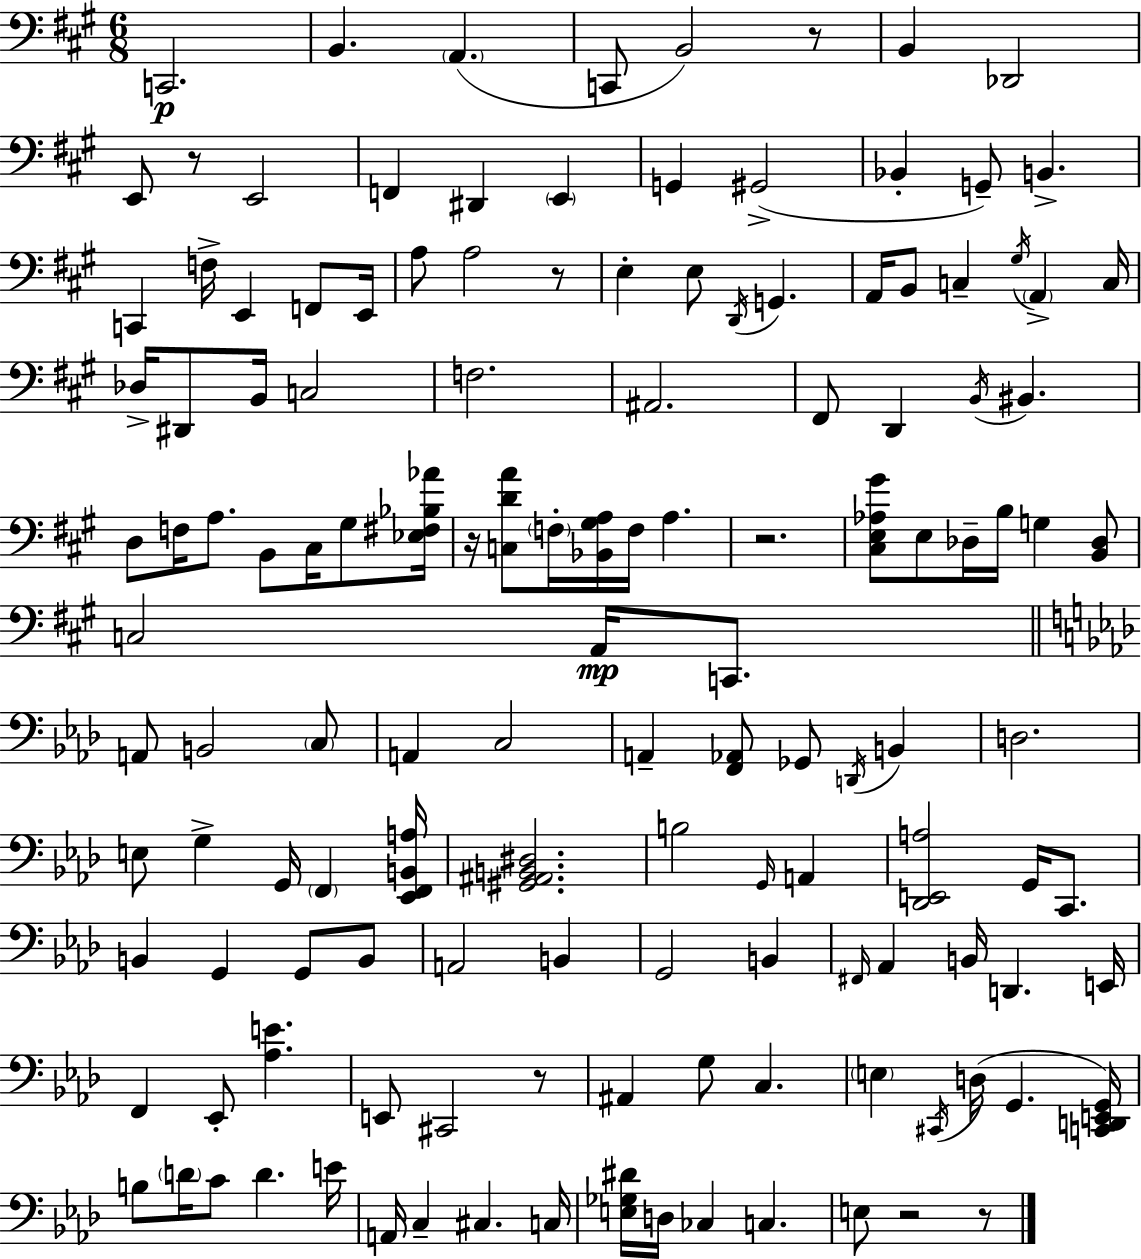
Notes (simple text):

C2/h. B2/q. A2/q. C2/e B2/h R/e B2/q Db2/h E2/e R/e E2/h F2/q D#2/q E2/q G2/q G#2/h Bb2/q G2/e B2/q. C2/q F3/s E2/q F2/e E2/s A3/e A3/h R/e E3/q E3/e {D2/s} G2/q. A2/s B2/e C3/q {G#3/s} A2/q C3/s Db3/s D#2/e B2/s C3/h F3/h. A#2/h. F#2/e D2/q {B2/s} B#2/q. D3/e F3/s A3/e. B2/e C#3/s G#3/e [Eb3,F#3,Bb3,Ab4]/s R/s [C3,D4,A4]/e F3/s [Bb2,G#3,A3]/s F3/s A3/q. R/h. [C#3,E3,Ab3,G#4]/e E3/e Db3/s B3/s G3/q [B2,Db3]/e C3/h A2/s C2/e. A2/e B2/h C3/e A2/q C3/h A2/q [F2,Ab2]/e Gb2/e {D2/s} B2/q D3/h. E3/e G3/q G2/s F2/q [Eb2,F2,B2,A3]/s [G#2,A#2,B2,D#3]/h. B3/h {G2/s} A2/q [Db2,E2,A3]/h G2/s C2/e. B2/q G2/q G2/e B2/e A2/h B2/q G2/h B2/q {F#2/s} Ab2/q B2/s D2/q. E2/s F2/q Eb2/e [Ab3,E4]/q. E2/e C#2/h R/e A#2/q G3/e C3/q. E3/q {C#2/s} D3/s G2/q. [C2,D2,E2,G2]/s B3/e D4/s C4/e D4/q. E4/s A2/s C3/q C#3/q. C3/s [E3,Gb3,D#4]/s D3/s Cb3/q C3/q. E3/e R/h R/e